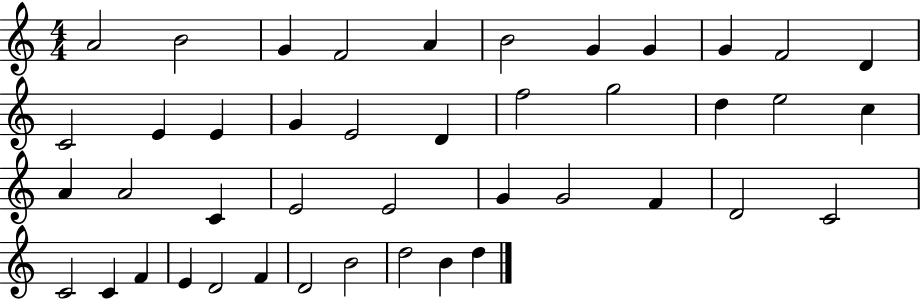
{
  \clef treble
  \numericTimeSignature
  \time 4/4
  \key c \major
  a'2 b'2 | g'4 f'2 a'4 | b'2 g'4 g'4 | g'4 f'2 d'4 | \break c'2 e'4 e'4 | g'4 e'2 d'4 | f''2 g''2 | d''4 e''2 c''4 | \break a'4 a'2 c'4 | e'2 e'2 | g'4 g'2 f'4 | d'2 c'2 | \break c'2 c'4 f'4 | e'4 d'2 f'4 | d'2 b'2 | d''2 b'4 d''4 | \break \bar "|."
}